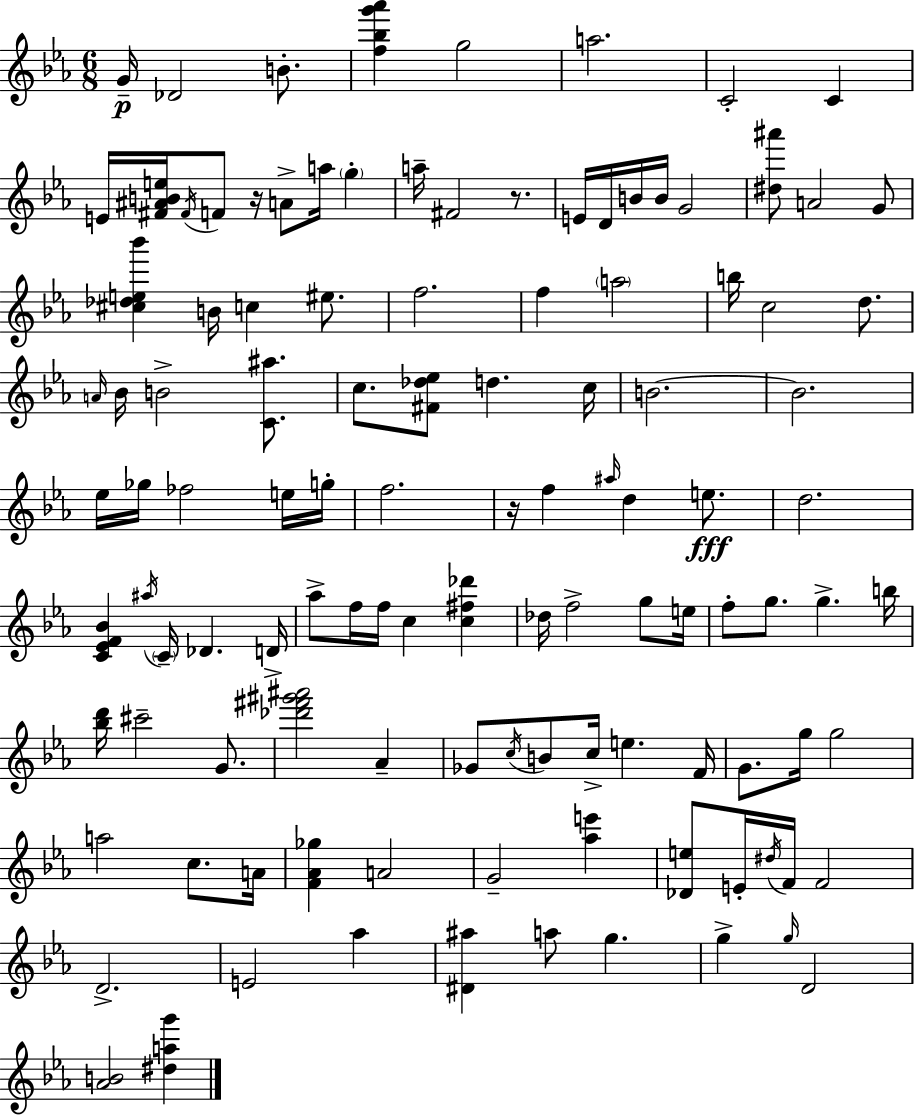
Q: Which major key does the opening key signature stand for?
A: Eb major